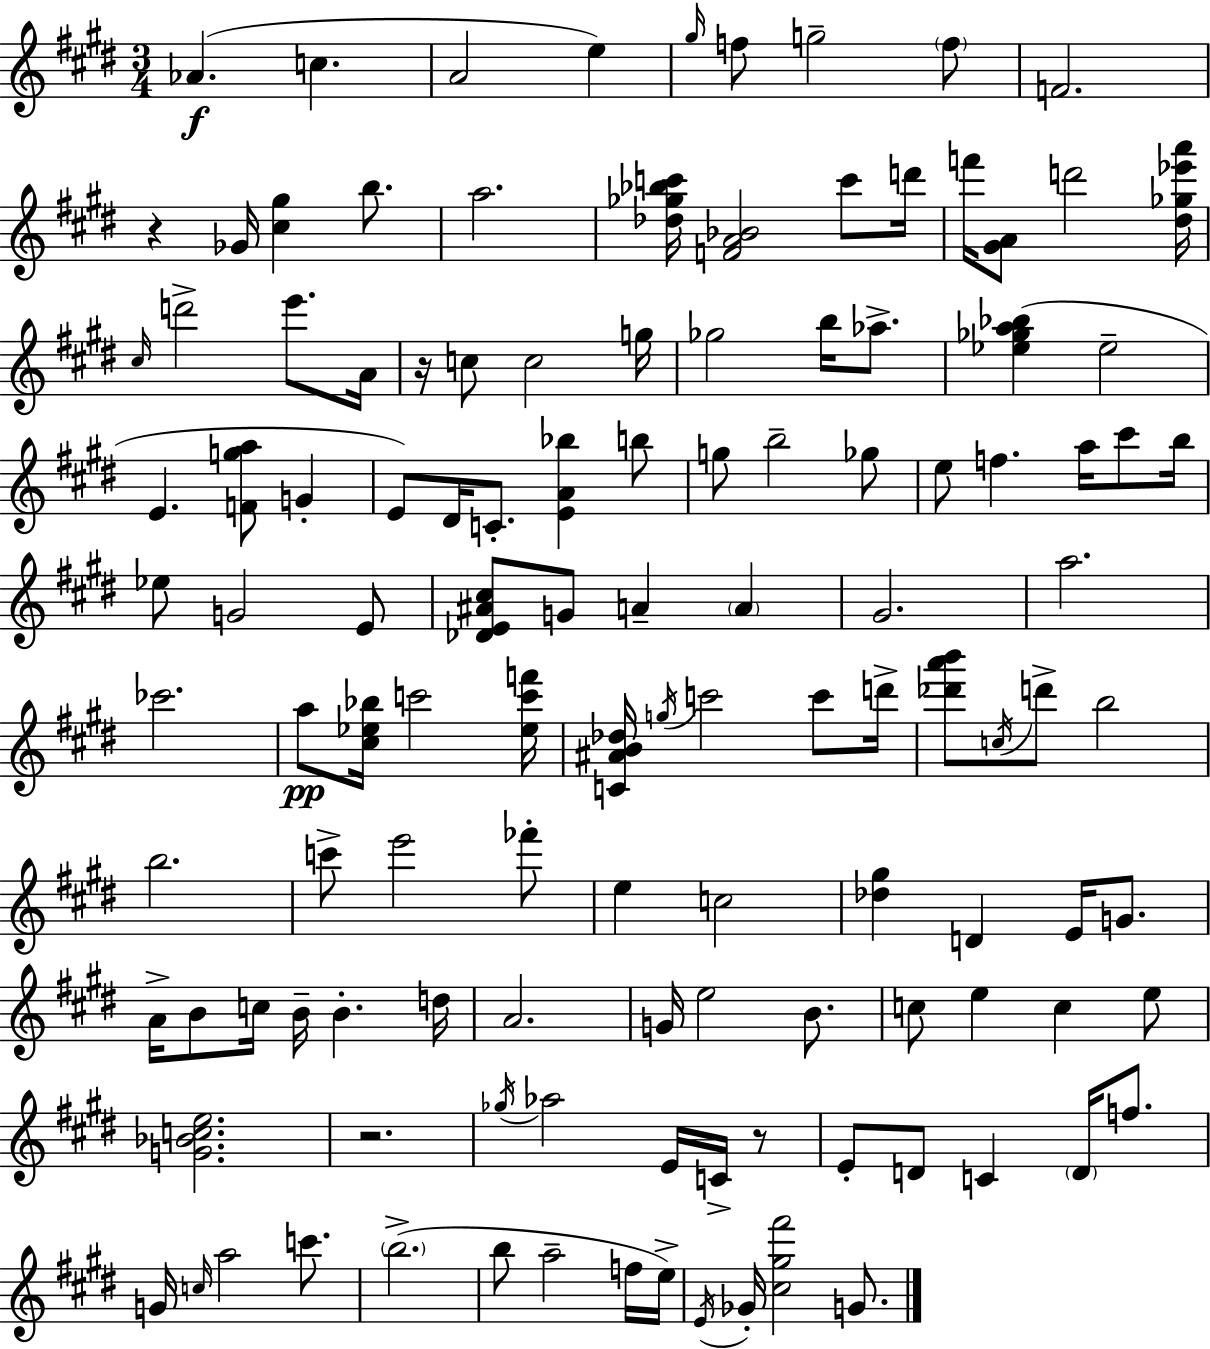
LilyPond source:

{
  \clef treble
  \numericTimeSignature
  \time 3/4
  \key e \major
  aes'4.(\f c''4. | a'2 e''4) | \grace { gis''16 } f''8 g''2-- \parenthesize f''8 | f'2. | \break r4 ges'16 <cis'' gis''>4 b''8. | a''2. | <des'' ges'' bes'' c'''>16 <f' a' bes'>2 c'''8 d'''16 | f'''16 <gis' a'>8 d'''2 <dis'' ges'' ees''' a'''>16 | \break \grace { cis''16 } d'''2-> e'''8. a'16 | r16 c''8 c''2 g''16 | ges''2 b''16 aes''8.-> | <ees'' ges'' a'' bes''>4( ees''2-- | \break e'4. <f' g'' a''>8 g'4-. | e'8) dis'16 c'8.-. <e' a' bes''>4 b''8 | g''8 b''2-- ges''8 | e''8 f''4. a''16 cis'''8 b''16 | \break ees''8 g'2 e'8 | <des' e' ais' cis''>8 g'8 a'4-- \parenthesize a'4 | gis'2. | a''2. | \break ces'''2. | a''8\pp <cis'' ees'' bes''>16 c'''2 <ees'' c''' f'''>16 | <c' ais' b' des''>16 \acciaccatura { g''16 } c'''2 c'''8 d'''16-> | <des''' a''' b'''>8 \acciaccatura { c''16 } d'''8-> b''2 | \break b''2. | c'''8-> e'''2 fes'''8-. | e''4 c''2 | <des'' gis''>4 d'4 e'16 g'8. | \break a'16-> b'8 c''16 b'16-- b'4.-. d''16 | a'2. | g'16 e''2 b'8. | c''8 e''4 c''4 e''8 | \break <g' bes' c'' e''>2. | r2. | \acciaccatura { ges''16 } aes''2 e'16 c'16-> r8 | e'8-. d'8 c'4 \parenthesize d'16 f''8. | \break g'16 \grace { c''16 } a''2 c'''8. | \parenthesize b''2.->( | b''8 a''2-- f''16 e''16->) | \acciaccatura { e'16 } ges'16-. <cis'' gis'' fis'''>2 g'8. | \break \bar "|."
}